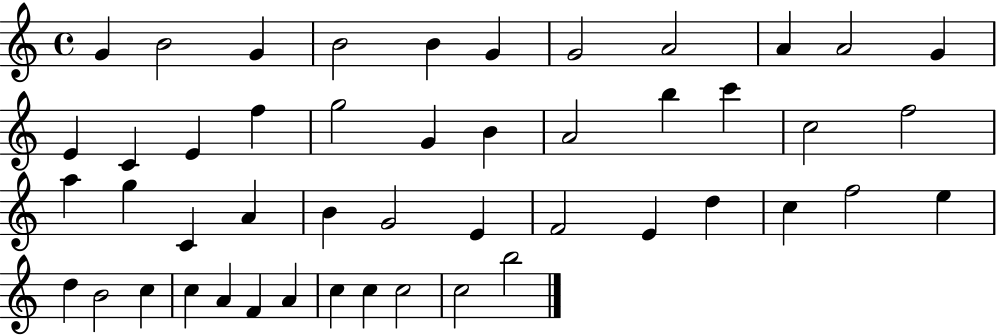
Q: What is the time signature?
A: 4/4